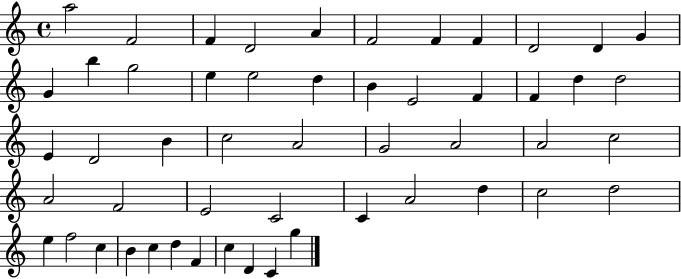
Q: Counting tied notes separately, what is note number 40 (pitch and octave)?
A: C5